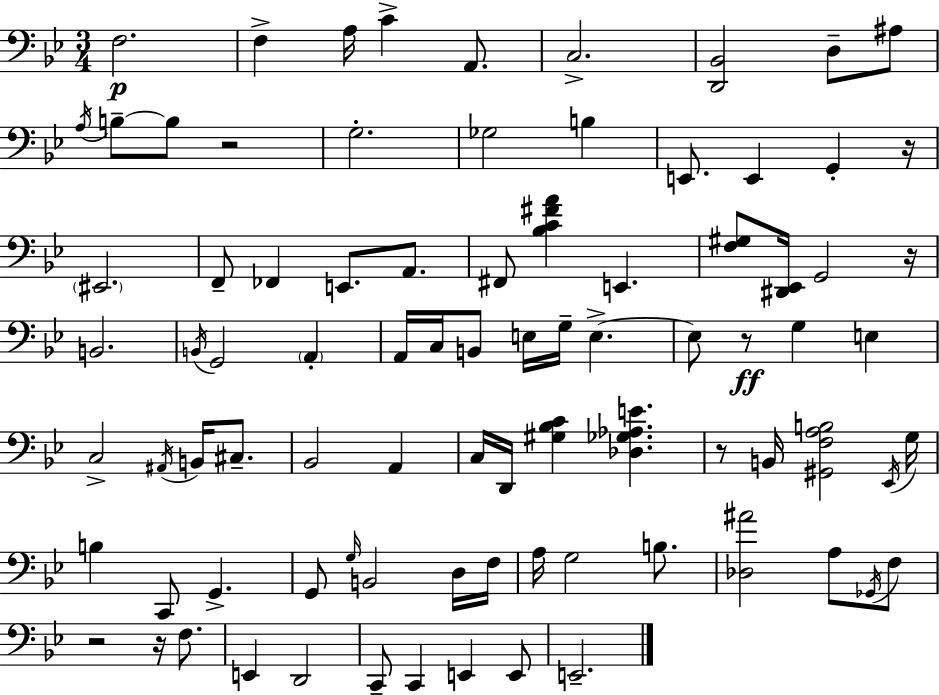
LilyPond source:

{
  \clef bass
  \numericTimeSignature
  \time 3/4
  \key bes \major
  f2.\p | f4-> a16 c'4-> a,8. | c2.-> | <d, bes,>2 d8-- ais8 | \break \acciaccatura { a16 } b8--~ b8 r2 | g2.-. | ges2 b4 | e,8. e,4 g,4-. r16 | \break \parenthesize eis,2. | f,8-- fes,4 e,8. a,8. | fis,8 <bes c' fis' a'>4 e,4. | <f gis>8 <dis, ees,>16 g,2 r16 | \break b,2. | \acciaccatura { b,16 } g,2 \parenthesize a,4-. | a,16 c16 b,8 e16 g16-- e4.->~ | e8 r8\ff g4 e4 | \break c2-> \acciaccatura { ais,16 } b,16 cis8.-- | bes,2 a,4 | c16 d,16 <gis bes c'>4 <des ges aes e'>4. | r8 b,16 <gis, f a b>2 \acciaccatura { ees,16 } g16 | \break b4 c,8 g,4.-> | g,8 \grace { g16 } b,2 d16 f16 | a16 g2 b8. | <des ais'>2 a8 \acciaccatura { ges,16 } f8 | \break r2 r16 f8. | e,4 d,2 | c,8-- c,4 e,4 e,8 | e,2.-- | \break \bar "|."
}